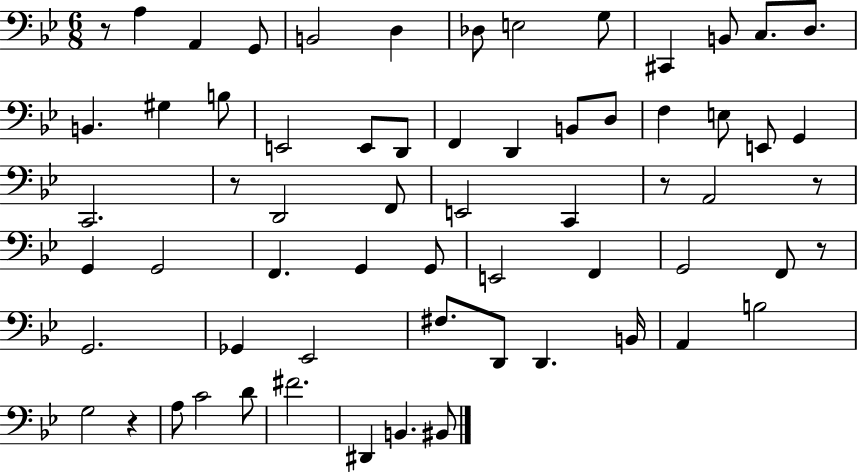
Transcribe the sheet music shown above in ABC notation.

X:1
T:
M:6/8
L:1/8
K:Bb clef=bass
z A,2 A,,2 G,, | =B,,4 D,2 | _D, =E,4 G, | ^C,,2 =B,, =C,3/2 D,3/2 |
=B,,3 ^G,2 =B, | =E,,4 =E,, D,, | F,,2 D,,2 =B,, D, | F,2 =E, =E,, G,,2 |
C,,6 | z D,,4 F,, | =E,,4 C,,2 | z A,,4 z |
G,,2 G,,4 | F,,3 G,,2 G,, | =E,,4 F,,2 | G,,4 F,, z |
G,,6 | _G,,2 E,,4 | ^F,3/2 D,, D,,3 =B,,/2 | A,,2 =B,4 |
G,4 z2 | A, C4 D | ^F6 | ^D,,2 =B,,3 ^B,, |]